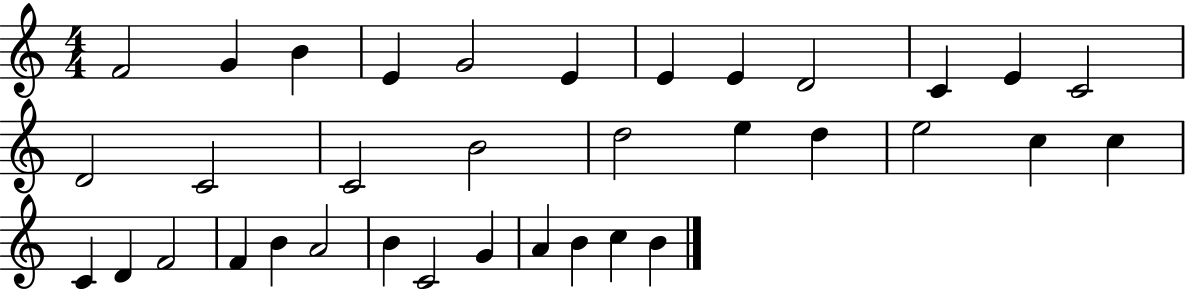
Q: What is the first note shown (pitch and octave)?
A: F4